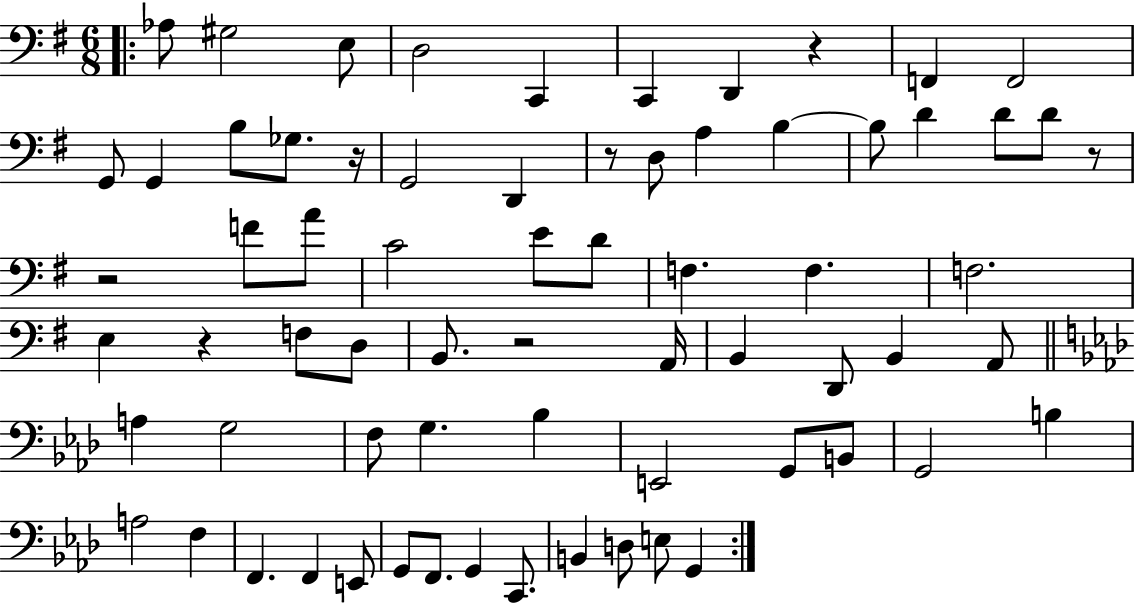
X:1
T:
M:6/8
L:1/8
K:G clef=bass
|: _A, ^G,4 E, | D,4 C,,2 | C,,2 D,,2 z2 | =F,,2 =F,,4 |
G,, G,,2 B, _G,3/2 z/2 | G,,4 D,,2 | z D, A,2 B,2- | B, D2 D D z |
z4 =F A | C4 E D | =F,3 =F,3 | =F,6 |
E,2 z2 =F, D, | B,,3/2 z4 A,,/2 | B,,2 D,, B,,2 A,, ||
K:Fm clef=bass
=A,2 G,4 | F, G,3 B,2 | =E,,4 G,, =B,, | G,,4 =B,2 |
=A,4 F,2 | F,,3 F,,2 =E,, | G,, F,,3/2 G,,2 C,,3/2 | =B,,2 =D, =E, G,,2 :|